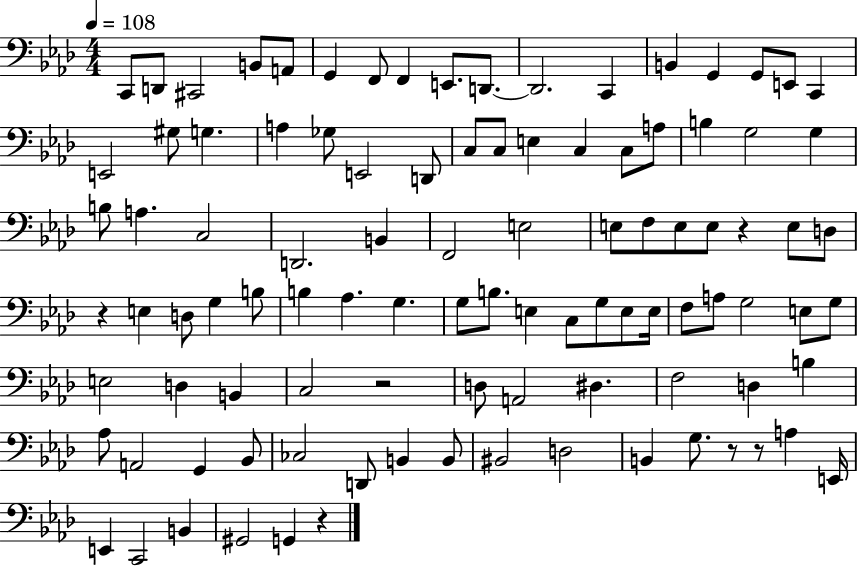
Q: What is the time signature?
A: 4/4